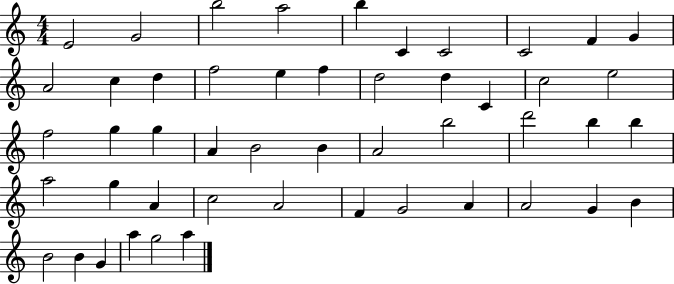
{
  \clef treble
  \numericTimeSignature
  \time 4/4
  \key c \major
  e'2 g'2 | b''2 a''2 | b''4 c'4 c'2 | c'2 f'4 g'4 | \break a'2 c''4 d''4 | f''2 e''4 f''4 | d''2 d''4 c'4 | c''2 e''2 | \break f''2 g''4 g''4 | a'4 b'2 b'4 | a'2 b''2 | d'''2 b''4 b''4 | \break a''2 g''4 a'4 | c''2 a'2 | f'4 g'2 a'4 | a'2 g'4 b'4 | \break b'2 b'4 g'4 | a''4 g''2 a''4 | \bar "|."
}